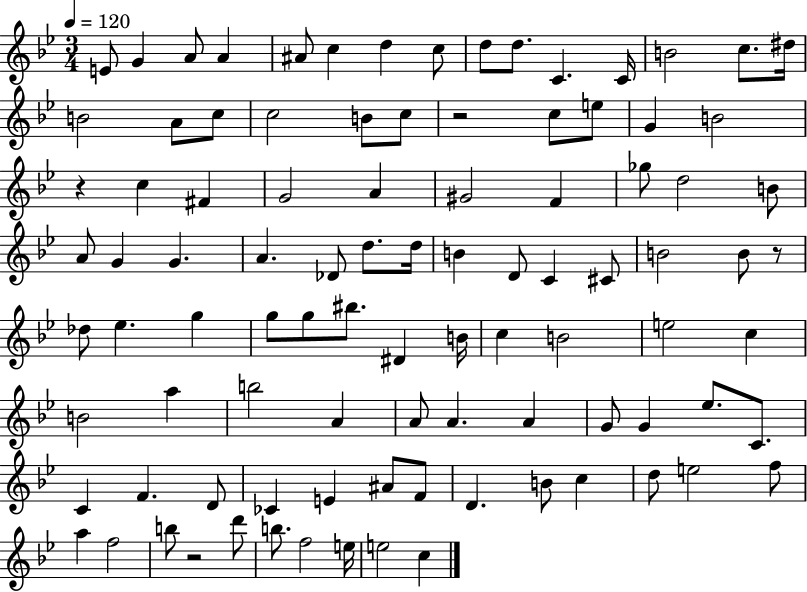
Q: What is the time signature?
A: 3/4